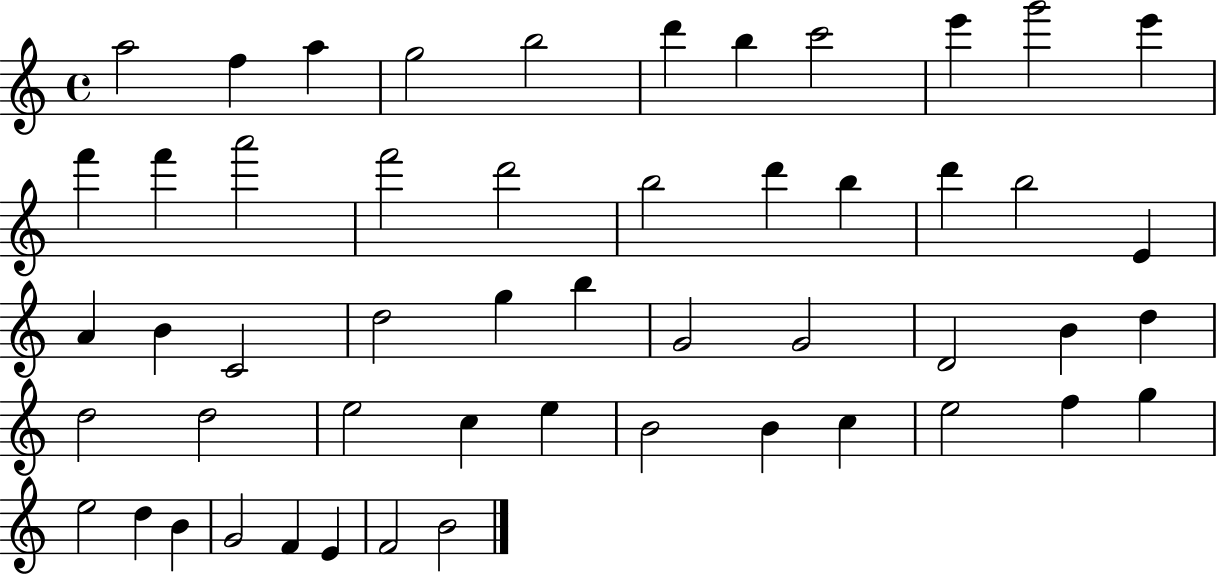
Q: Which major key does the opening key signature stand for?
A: C major